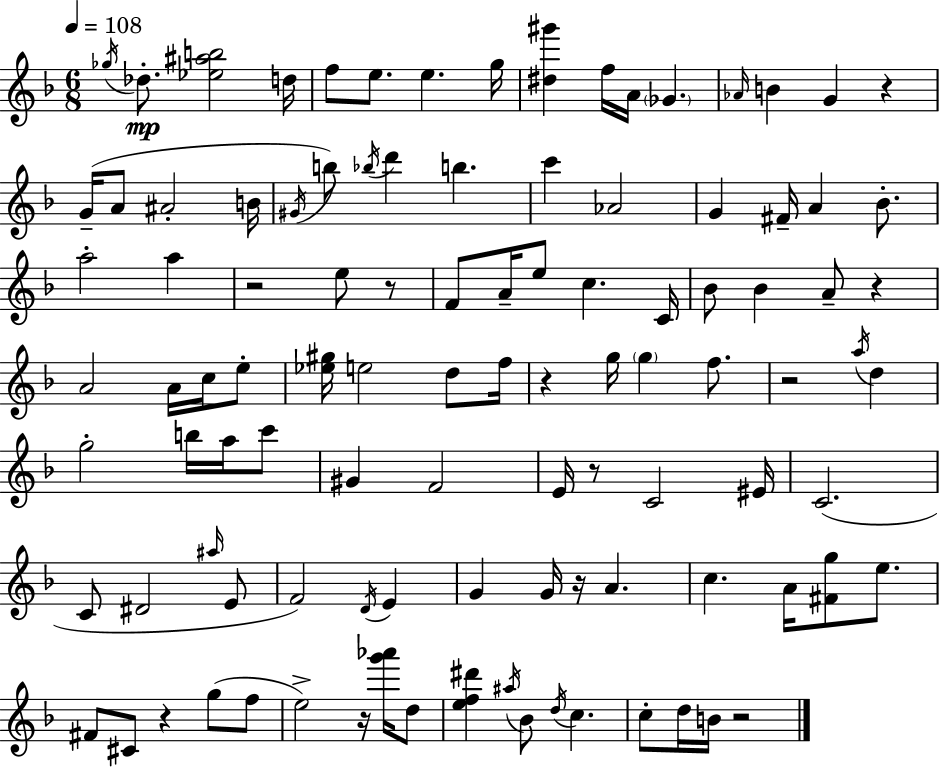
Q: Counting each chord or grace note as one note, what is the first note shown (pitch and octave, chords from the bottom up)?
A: Gb5